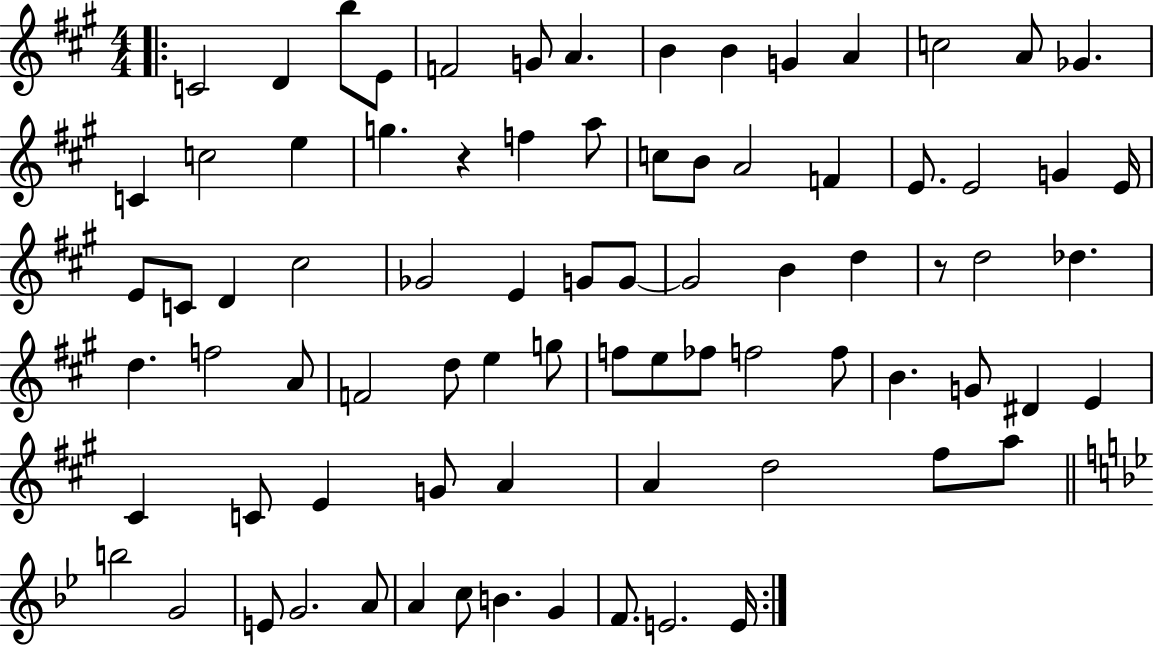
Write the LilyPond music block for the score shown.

{
  \clef treble
  \numericTimeSignature
  \time 4/4
  \key a \major
  \repeat volta 2 { \bar ".|:" c'2 d'4 b''8 e'8 | f'2 g'8 a'4. | b'4 b'4 g'4 a'4 | c''2 a'8 ges'4. | \break c'4 c''2 e''4 | g''4. r4 f''4 a''8 | c''8 b'8 a'2 f'4 | e'8. e'2 g'4 e'16 | \break e'8 c'8 d'4 cis''2 | ges'2 e'4 g'8 g'8~ | g'2 b'4 d''4 | r8 d''2 des''4. | \break d''4. f''2 a'8 | f'2 d''8 e''4 g''8 | f''8 e''8 fes''8 f''2 f''8 | b'4. g'8 dis'4 e'4 | \break cis'4 c'8 e'4 g'8 a'4 | a'4 d''2 fis''8 a''8 | \bar "||" \break \key g \minor b''2 g'2 | e'8 g'2. a'8 | a'4 c''8 b'4. g'4 | f'8. e'2. e'16 | \break }
}